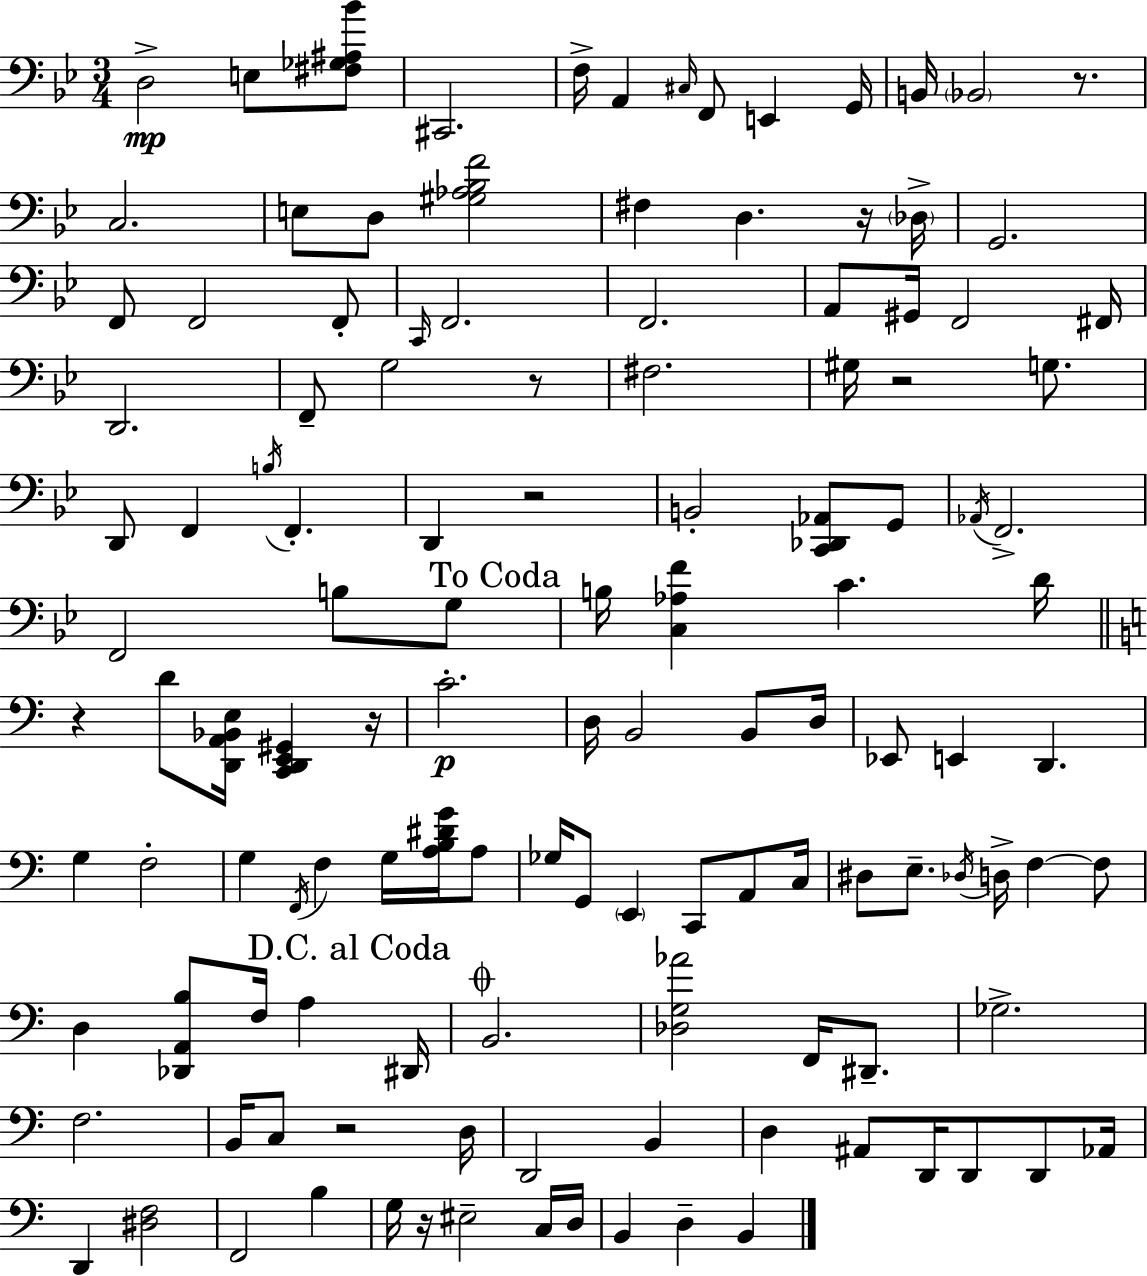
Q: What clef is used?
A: bass